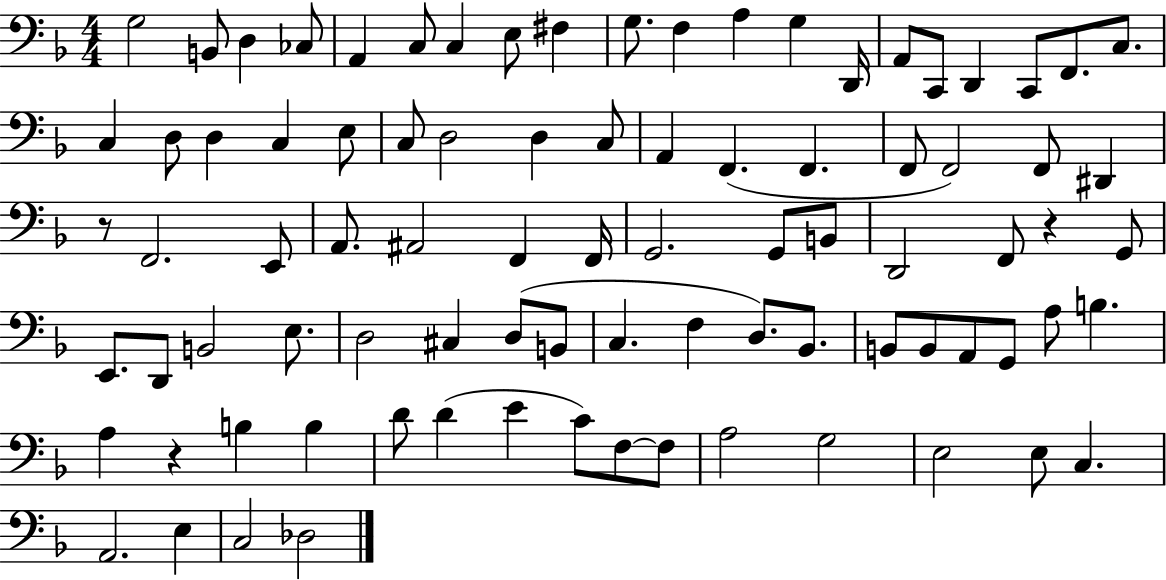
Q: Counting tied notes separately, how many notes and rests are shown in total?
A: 87